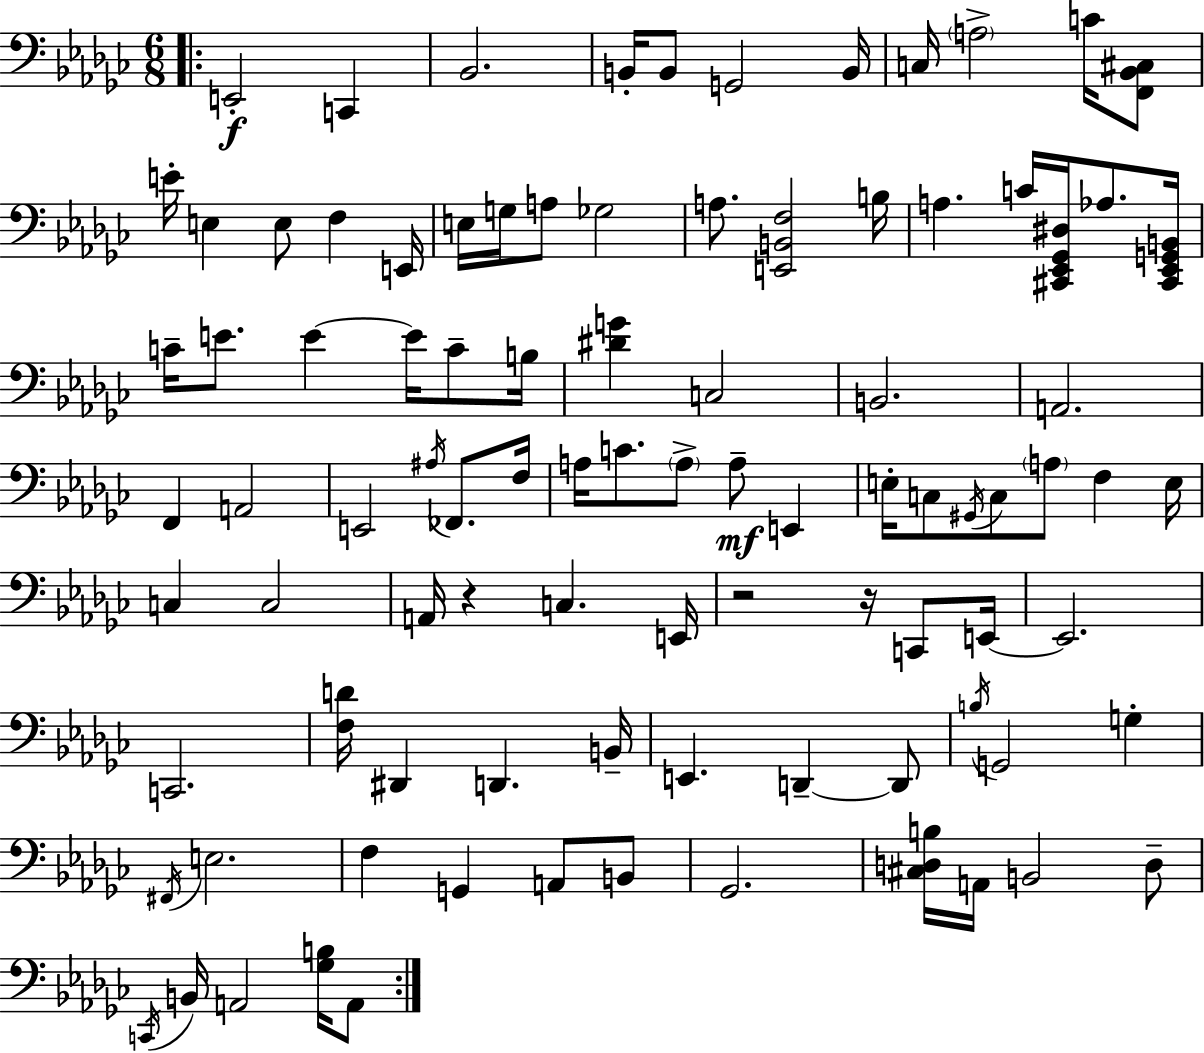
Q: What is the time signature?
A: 6/8